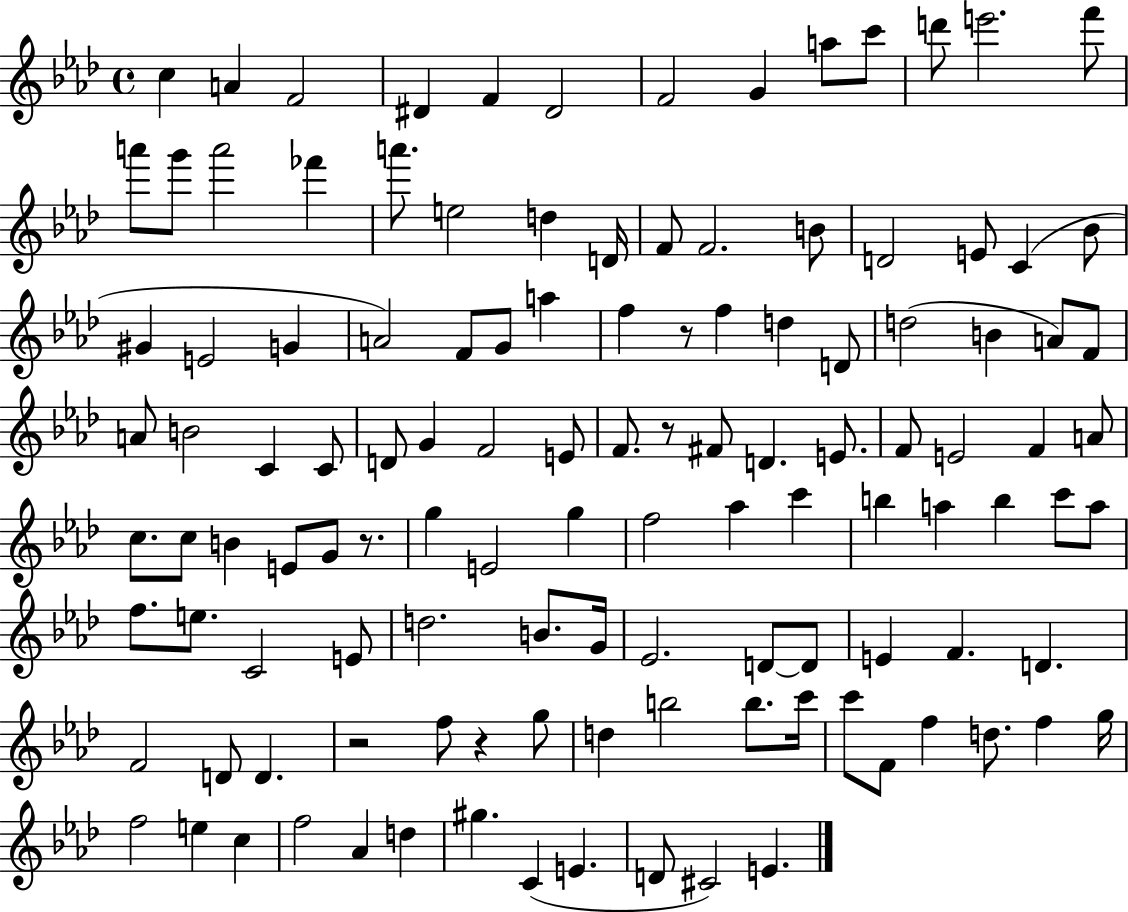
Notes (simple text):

C5/q A4/q F4/h D#4/q F4/q D#4/h F4/h G4/q A5/e C6/e D6/e E6/h. F6/e A6/e G6/e A6/h Fb6/q A6/e. E5/h D5/q D4/s F4/e F4/h. B4/e D4/h E4/e C4/q Bb4/e G#4/q E4/h G4/q A4/h F4/e G4/e A5/q F5/q R/e F5/q D5/q D4/e D5/h B4/q A4/e F4/e A4/e B4/h C4/q C4/e D4/e G4/q F4/h E4/e F4/e. R/e F#4/e D4/q. E4/e. F4/e E4/h F4/q A4/e C5/e. C5/e B4/q E4/e G4/e R/e. G5/q E4/h G5/q F5/h Ab5/q C6/q B5/q A5/q B5/q C6/e A5/e F5/e. E5/e. C4/h E4/e D5/h. B4/e. G4/s Eb4/h. D4/e D4/e E4/q F4/q. D4/q. F4/h D4/e D4/q. R/h F5/e R/q G5/e D5/q B5/h B5/e. C6/s C6/e F4/e F5/q D5/e. F5/q G5/s F5/h E5/q C5/q F5/h Ab4/q D5/q G#5/q. C4/q E4/q. D4/e C#4/h E4/q.